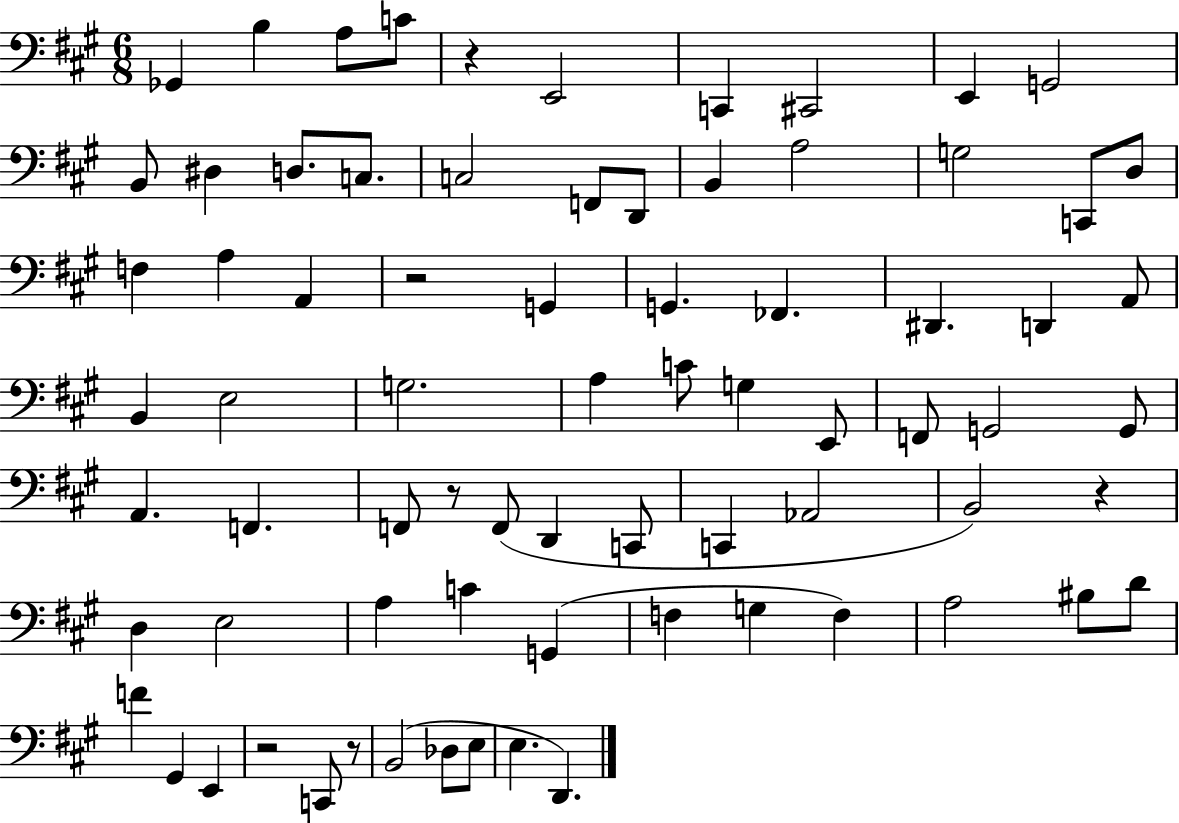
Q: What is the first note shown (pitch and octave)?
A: Gb2